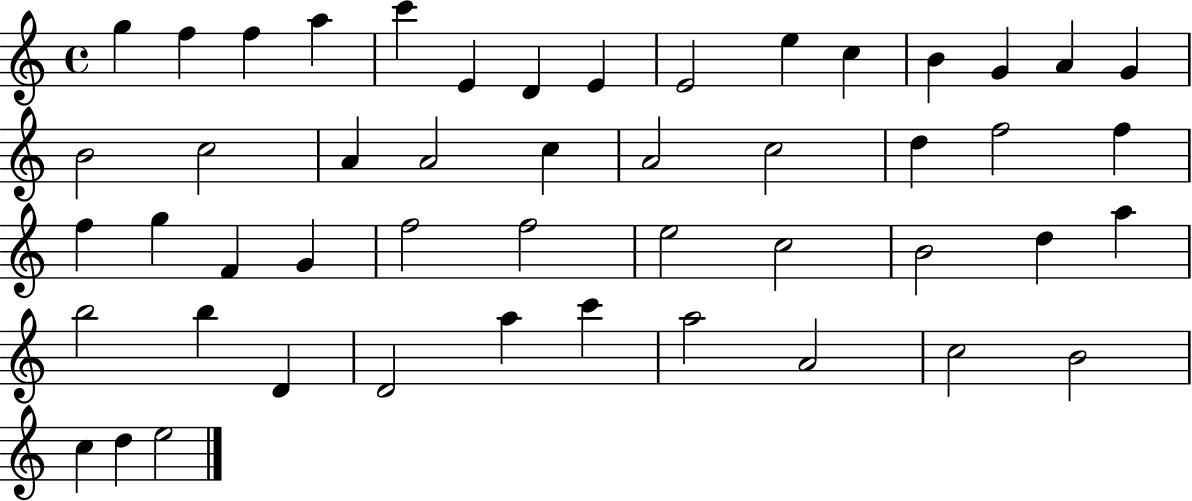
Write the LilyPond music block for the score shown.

{
  \clef treble
  \time 4/4
  \defaultTimeSignature
  \key c \major
  g''4 f''4 f''4 a''4 | c'''4 e'4 d'4 e'4 | e'2 e''4 c''4 | b'4 g'4 a'4 g'4 | \break b'2 c''2 | a'4 a'2 c''4 | a'2 c''2 | d''4 f''2 f''4 | \break f''4 g''4 f'4 g'4 | f''2 f''2 | e''2 c''2 | b'2 d''4 a''4 | \break b''2 b''4 d'4 | d'2 a''4 c'''4 | a''2 a'2 | c''2 b'2 | \break c''4 d''4 e''2 | \bar "|."
}